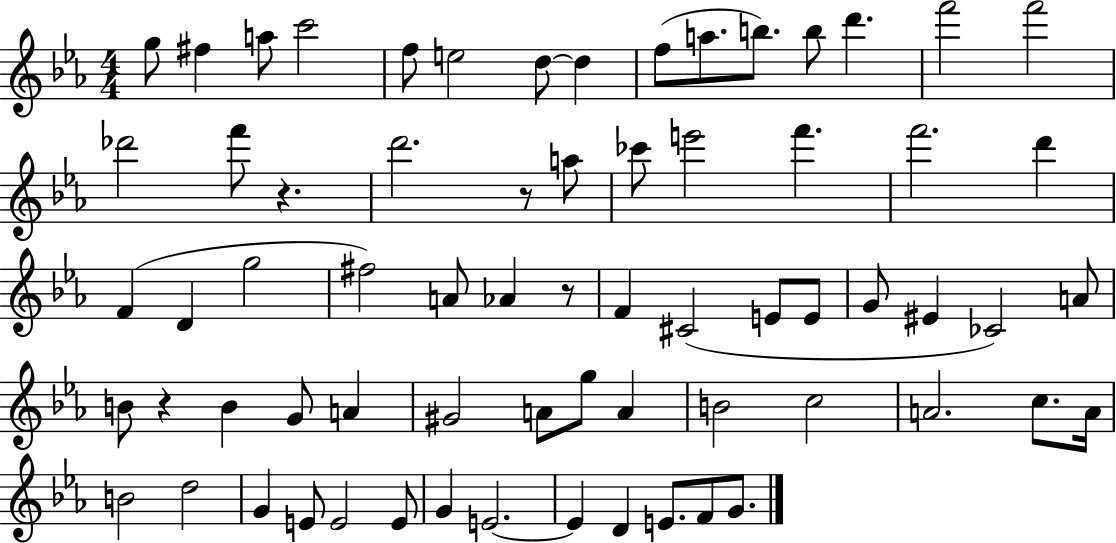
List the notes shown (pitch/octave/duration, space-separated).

G5/e F#5/q A5/e C6/h F5/e E5/h D5/e D5/q F5/e A5/e. B5/e. B5/e D6/q. F6/h F6/h Db6/h F6/e R/q. D6/h. R/e A5/e Cb6/e E6/h F6/q. F6/h. D6/q F4/q D4/q G5/h F#5/h A4/e Ab4/q R/e F4/q C#4/h E4/e E4/e G4/e E#4/q Cb4/h A4/e B4/e R/q B4/q G4/e A4/q G#4/h A4/e G5/e A4/q B4/h C5/h A4/h. C5/e. A4/s B4/h D5/h G4/q E4/e E4/h E4/e G4/q E4/h. E4/q D4/q E4/e. F4/e G4/e.